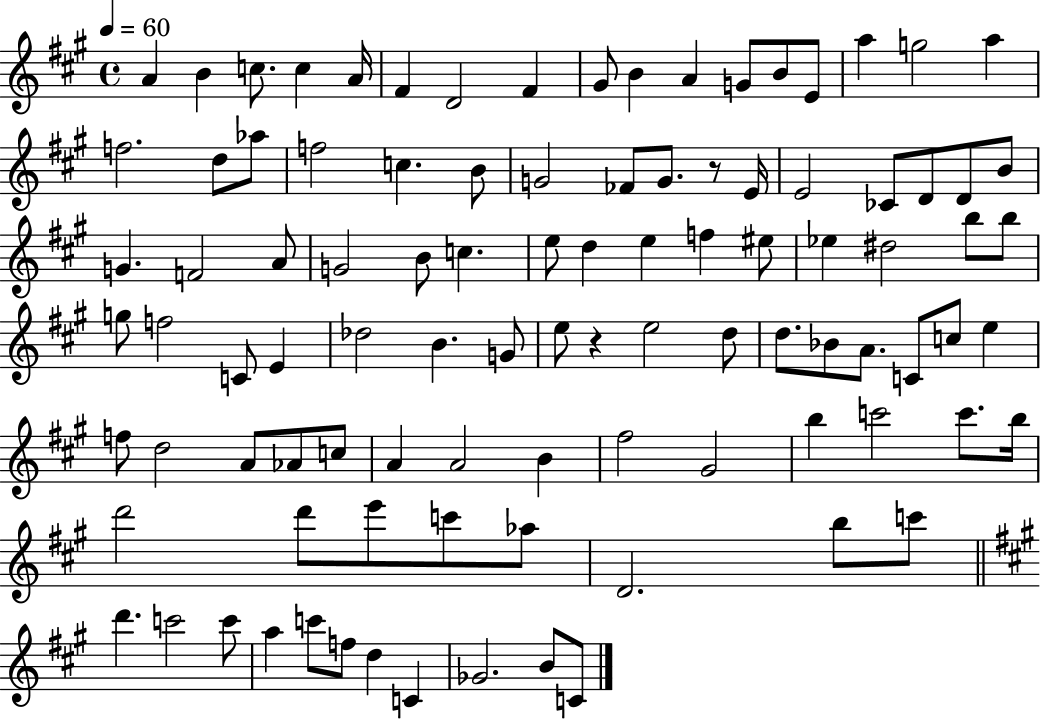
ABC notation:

X:1
T:
M:C
L:1/8
Q:1/4=60
K:A
A2 B2 =c3/2 =c2 A/2 | F2 D4 F2 | G B2 A2 =G B E | a2 =g4 a2 |
=f6 d _a | =f4 =c3 B | =G4 _F =G3/2 z E/2 | E4 _C D D B |
=G3 =F4 A | =G4 B =c3 | e d2 e2 =f2 ^e | _e2 ^d4 b b |
=g =f4 =C E2 | _d4 B3 =G | e z2 e4 d | d3/2 _B A3/2 =C =c e2 |
=f d4 A _A =c | A2 A4 B2 | f4 G4 | b2 =c'4 =c'3/2 b/2 |
d'4 d' e' =c' _a | D6 b =c' ||
K:A
d'3 =c'4 =c' | a2 =c' =f d2 =C2 | _G6 B =C |]